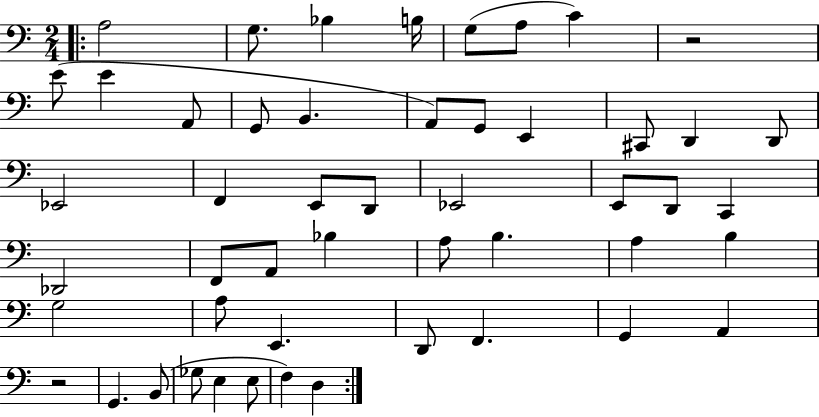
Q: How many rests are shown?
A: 2